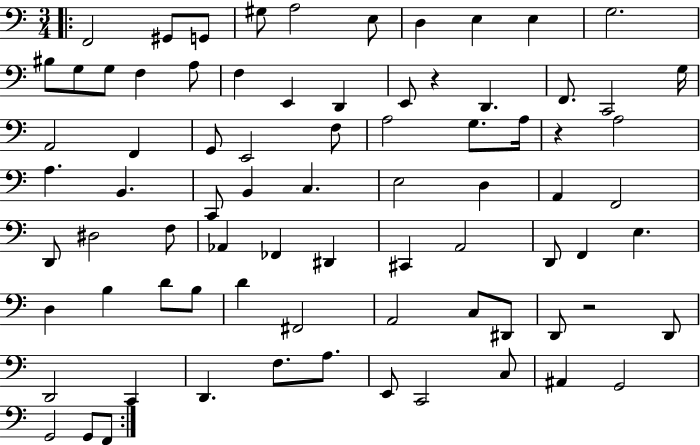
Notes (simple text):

F2/h G#2/e G2/e G#3/e A3/h E3/e D3/q E3/q E3/q G3/h. B#3/e G3/e G3/e F3/q A3/e F3/q E2/q D2/q E2/e R/q D2/q. F2/e. C2/h G3/s A2/h F2/q G2/e E2/h F3/e A3/h G3/e. A3/s R/q A3/h A3/q. B2/q. C2/e B2/q C3/q. E3/h D3/q A2/q F2/h D2/e D#3/h F3/e Ab2/q Fb2/q D#2/q C#2/q A2/h D2/e F2/q E3/q. D3/q B3/q D4/e B3/e D4/q F#2/h A2/h C3/e D#2/e D2/e R/h D2/e D2/h C2/q D2/q. F3/e. A3/e. E2/e C2/h C3/e A#2/q G2/h G2/h G2/e F2/e